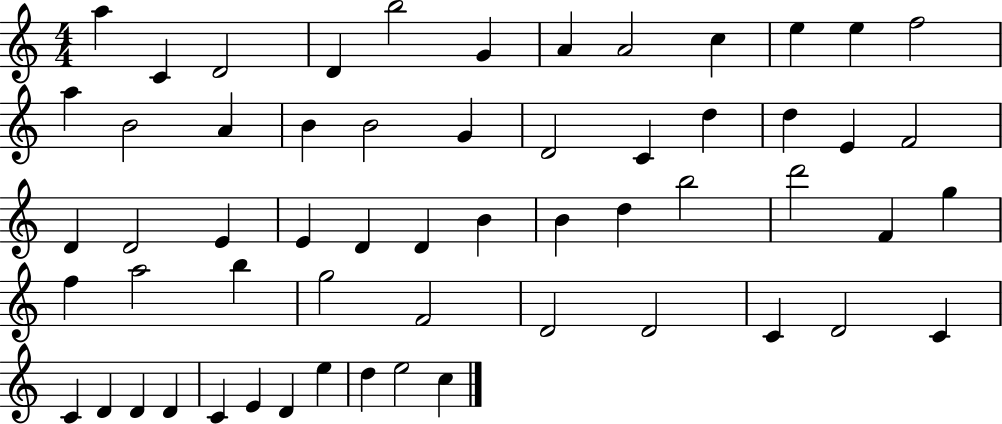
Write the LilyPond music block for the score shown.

{
  \clef treble
  \numericTimeSignature
  \time 4/4
  \key c \major
  a''4 c'4 d'2 | d'4 b''2 g'4 | a'4 a'2 c''4 | e''4 e''4 f''2 | \break a''4 b'2 a'4 | b'4 b'2 g'4 | d'2 c'4 d''4 | d''4 e'4 f'2 | \break d'4 d'2 e'4 | e'4 d'4 d'4 b'4 | b'4 d''4 b''2 | d'''2 f'4 g''4 | \break f''4 a''2 b''4 | g''2 f'2 | d'2 d'2 | c'4 d'2 c'4 | \break c'4 d'4 d'4 d'4 | c'4 e'4 d'4 e''4 | d''4 e''2 c''4 | \bar "|."
}